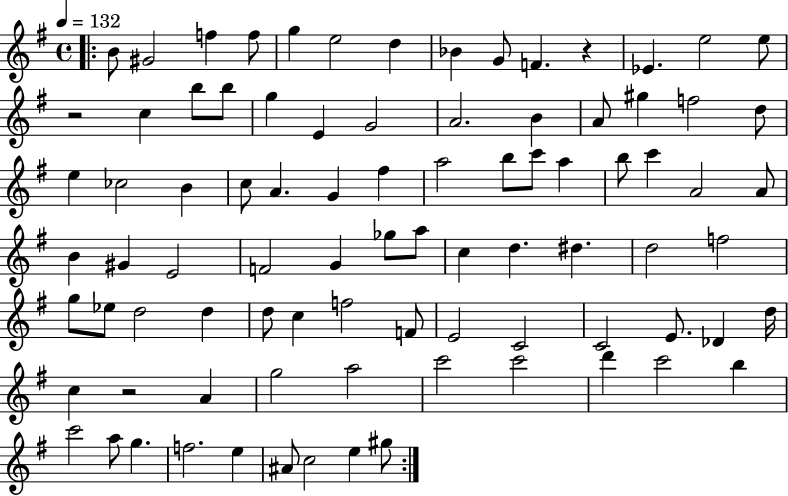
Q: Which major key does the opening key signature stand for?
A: G major